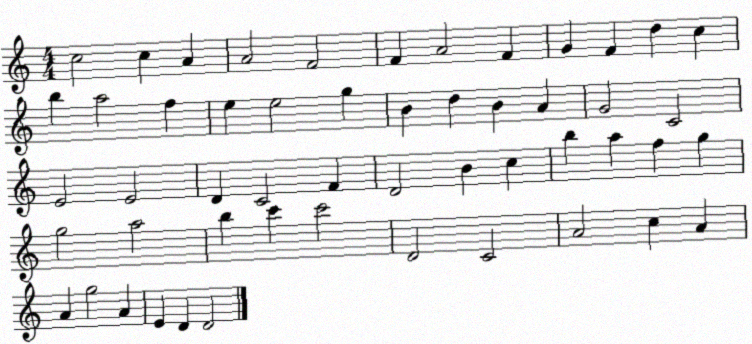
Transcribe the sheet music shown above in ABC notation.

X:1
T:
M:4/4
L:1/8
K:C
c4 c2 A2 | A4 F4 | F2 A4 F2 | G2 F2 d2 c2 |
b2 a4 f2 | e2 e4 g2 | B2 d2 B2 A2 | G4 C4 |
E4 E4 | D2 C4 F2 | D4 B2 c2 | b2 a2 f2 g2 |
g4 a4 | b2 c'2 c'4 | D4 C4 | A4 c2 A2 |
A2 g4 A2 | E2 D2 D4 |]